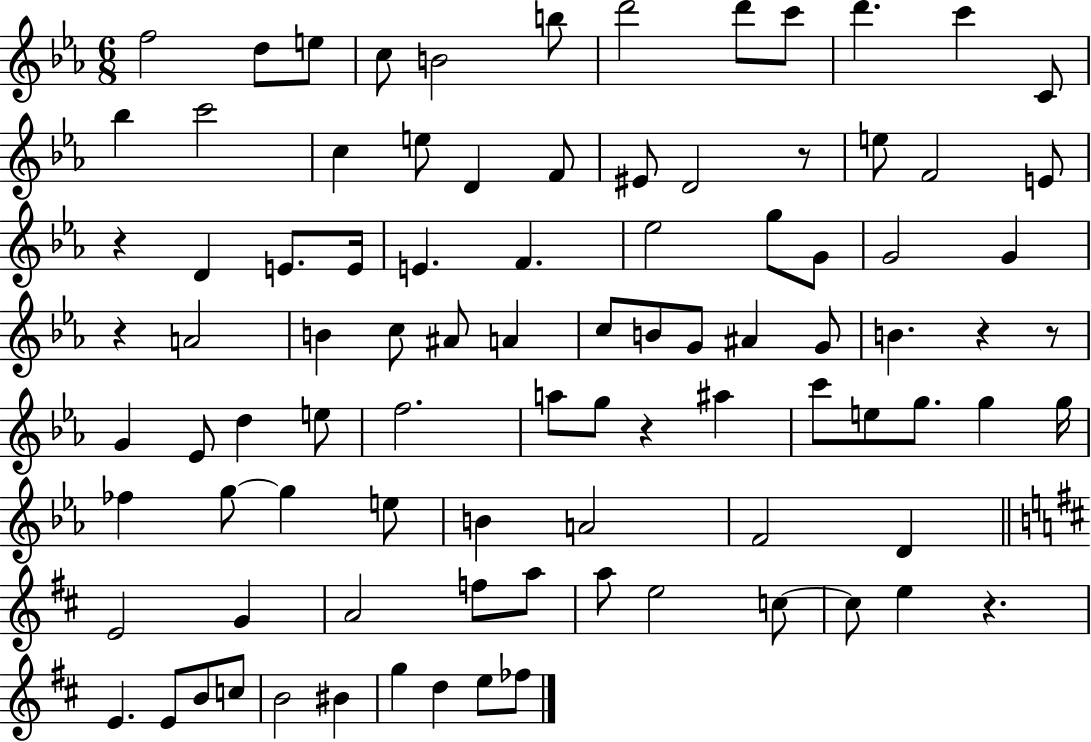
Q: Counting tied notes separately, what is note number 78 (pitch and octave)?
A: B4